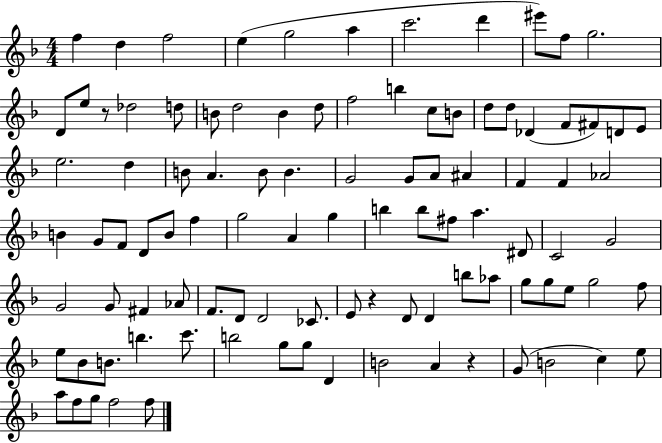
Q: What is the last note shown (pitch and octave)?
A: F5